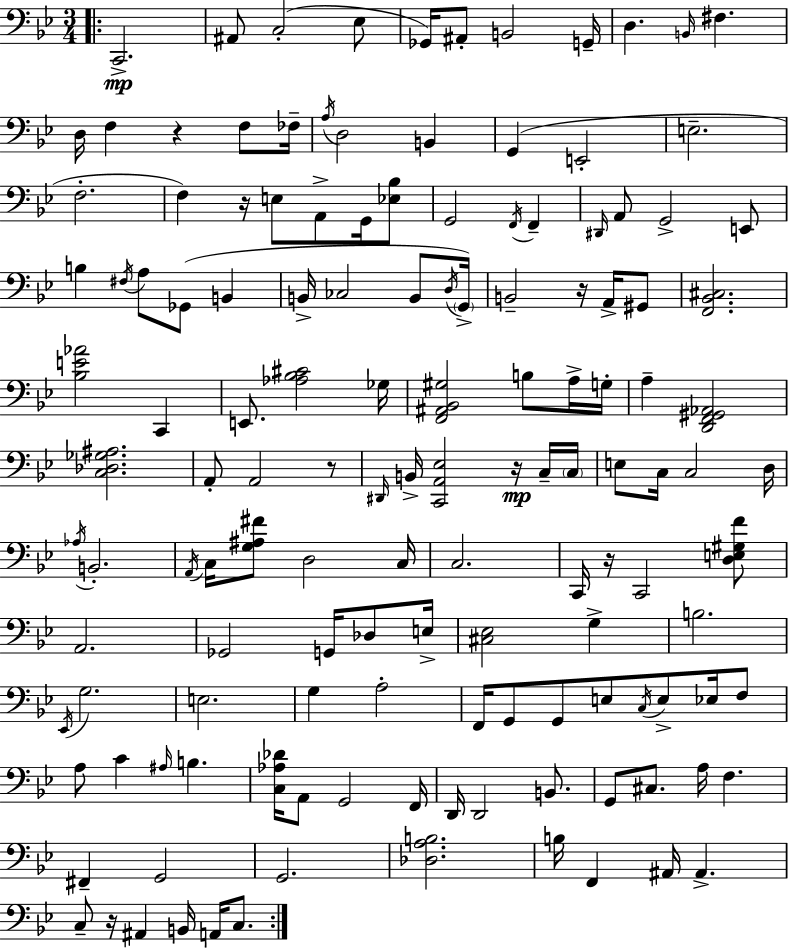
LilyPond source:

{
  \clef bass
  \numericTimeSignature
  \time 3/4
  \key bes \major
  \repeat volta 2 { \bar ".|:" c,2.->\mp | ais,8 c2-.( ees8 | ges,16) ais,8-. b,2 g,16-- | d4. \grace { b,16 } fis4. | \break d16 f4 r4 f8 fes16-- | \acciaccatura { a16 } d2 b,4 | g,4( e,2-. | e2.-- | \break f2.-. | f4) r16 e8 a,8-> g,16 <ees bes>8 | g,2 \acciaccatura { f,16 } f,4-- | \grace { dis,16 } a,8 g,2-> e,8 | \break b4 \acciaccatura { fis16 } a8 ges,8( b,4 | b,16-> ces2 b,8 \acciaccatura { d16 }) \parenthesize g,16-> | b,2-- r16 a,16-> gis,8 | <f, bes, cis>2. | \break <bes e' aes'>2 c,4 | e,8. <aes bes cis'>2 ges16 | <f, ais, bes, gis>2 b8 a16-> g16-. | a4-- <d, f, gis, aes,>2 | \break <c des ges ais>2. | a,8-. a,2 r8 | \grace { dis,16 } b,16-> <c, a, ees>2 r16\mp c16-- \parenthesize c16 | e8 c16 c2 d16 | \break \acciaccatura { aes16 } b,2.-. | \acciaccatura { a,16 } c16 <g ais fis'>8 d2 c16 | c2. | c,16 r16 c,2 <d e gis f'>8 | \break a,2. | ges,2 g,16 des8 e16-> | <cis ees>2 g4-> | b2. | \break \acciaccatura { ees,16 } g2. | e2. | g4 a2-. | f,16 g,8 g,8 e8 \acciaccatura { c16 } e8-> ees16 f8 | \break a8 c'4 \grace { ais16 } b4. | <c aes des'>16 a,8 g,2 f,16 | d,16 d,2 b,8. | g,8 cis8. a16 f4. | \break fis,4-- g,2 | g,2. | <des a b>2. | b16 f,4 ais,16 ais,4.-> | \break c8-- r16 ais,4 b,16 a,16 c8. | }
}